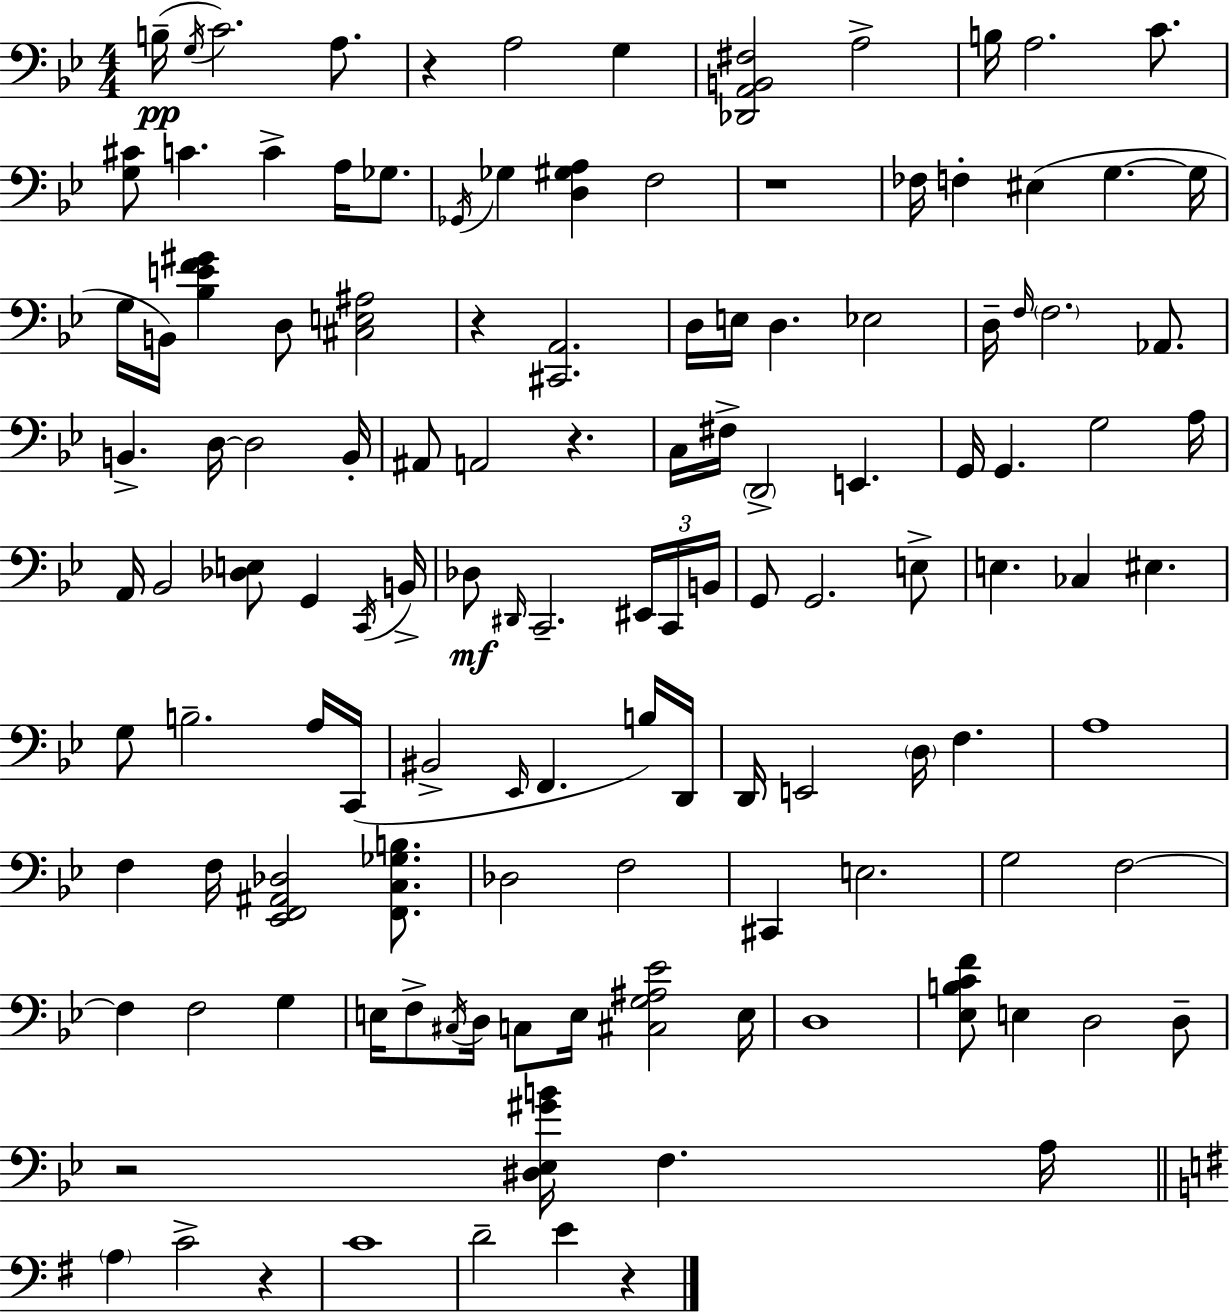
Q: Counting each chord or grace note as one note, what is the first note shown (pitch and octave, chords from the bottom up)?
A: B3